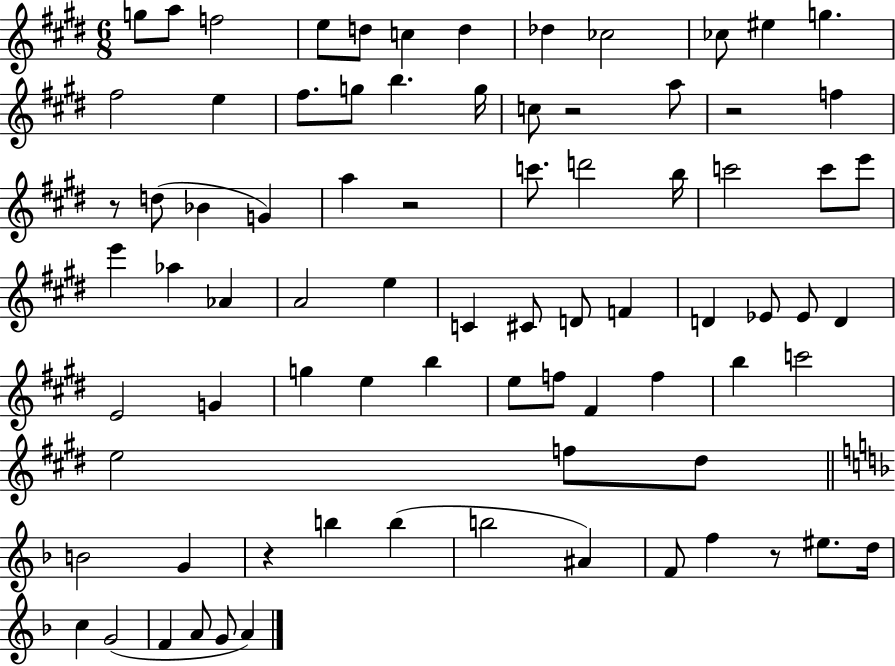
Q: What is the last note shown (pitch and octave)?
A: A4